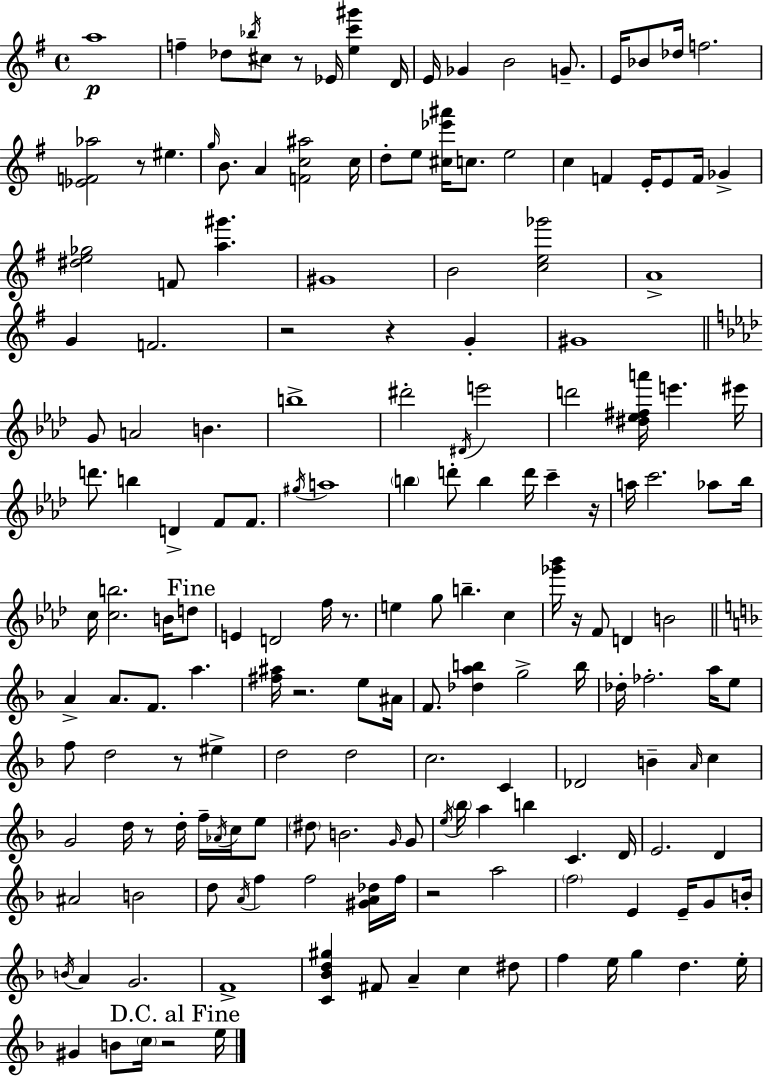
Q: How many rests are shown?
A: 12